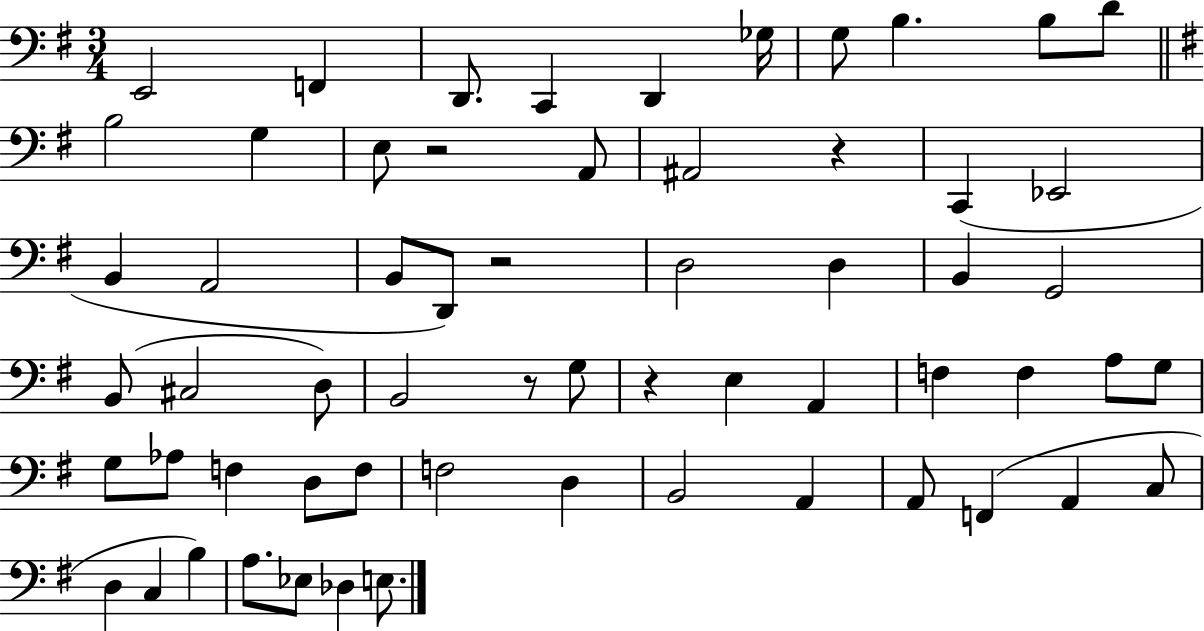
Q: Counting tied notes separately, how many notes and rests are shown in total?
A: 61